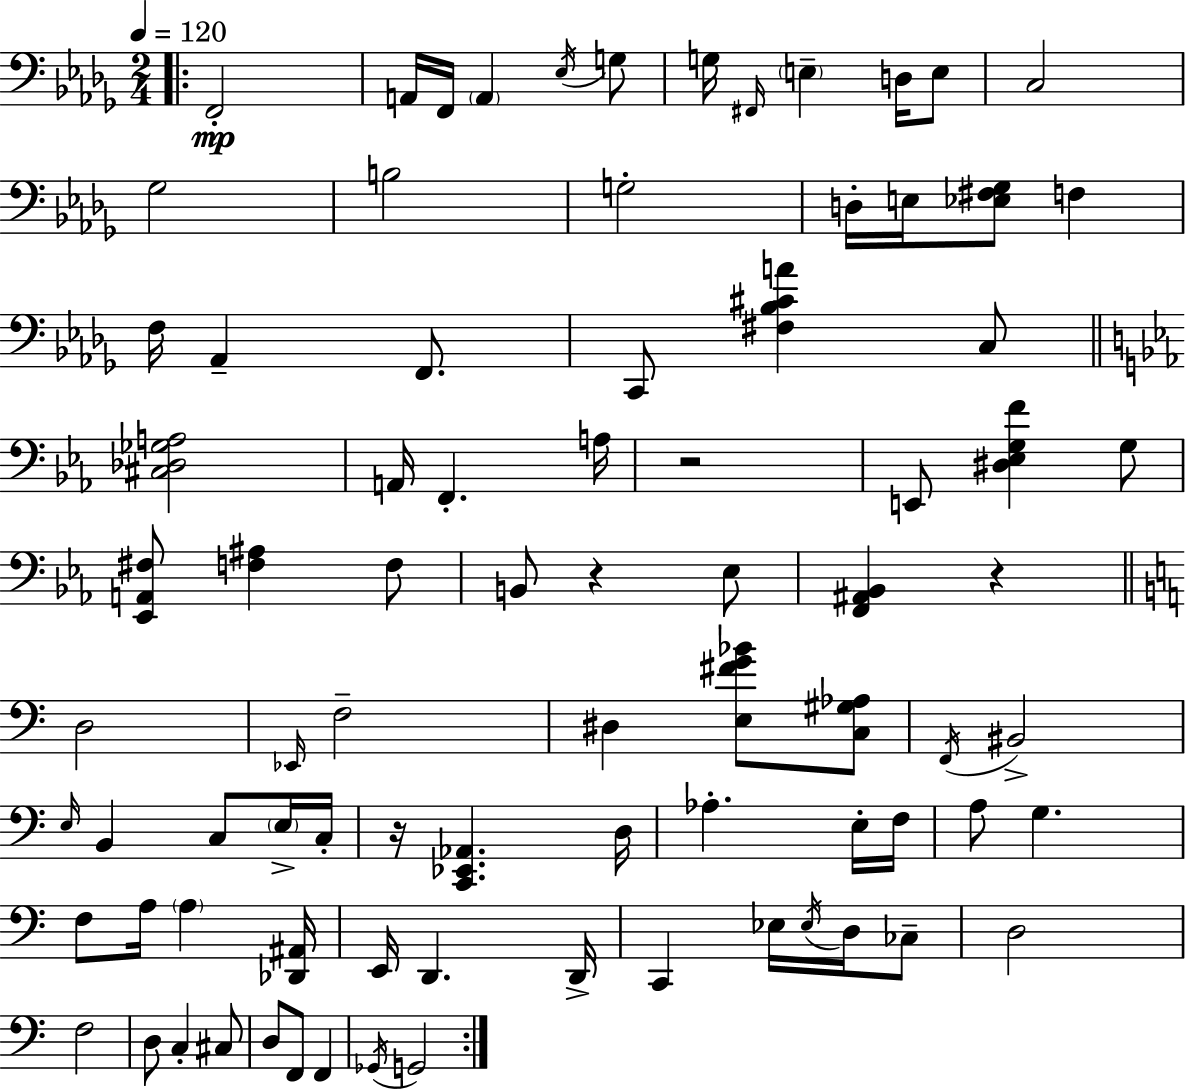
X:1
T:
M:2/4
L:1/8
Q:1/4=120
K:Bbm clef=bass
|: !mp!.F,,4 | =A,,/2 F,,/2 =A,,2 {/E,/2} =G, | =G,/2 {^F,,/2} !tenuto!=E,2 =D,/2 =E, | C,4 |
G,4 | =B,4 | .=G,4 | .=D,/2 =E,/2 [_E,^F,G,] =F,2 |
F,/2 !tenuto!A,,2 F,,3/2 | C,, [^F,B,^C=A]2 =C, ||
K:Eb clef=bass
[^C,_D,_G,=A,]4 | =A,,/2 .F,,3 =A,/2 | z4 | =E,, [^D,_E,G,F]2 G, |
[E,,=A,,^F,] [=F,^A,]2 =F, | =B,, z2 E, | [F,,^A,,B,,]2 z2 ||
K:Am clef=bass
D,4 | {_E,,/2} !tenuto!F,4 | ^D,2 [E,^FG_B] [C,^G,_A,] | {/F,,/2} !accent!^B,,4 |
{E,/2} B,,2 C, !accent!E,/2 .C,/2 | z/2 [C,,_E,,_A,,]3 D,/2 | ._A,3 .E,/2 F,/2 | A, G,3 |
F, A,/2 A,2 [_D,,^A,,]/2 | E,,/2 D,,3 !accent!D,,/2 | C,,2 _E,/2 {/_E,/2} D,/2 !tenuto!_C, | D,4 |
F,4 | D, .C,2 ^C, | D, F,, F,,2 | {/_G,,/2} =G,,4 :|